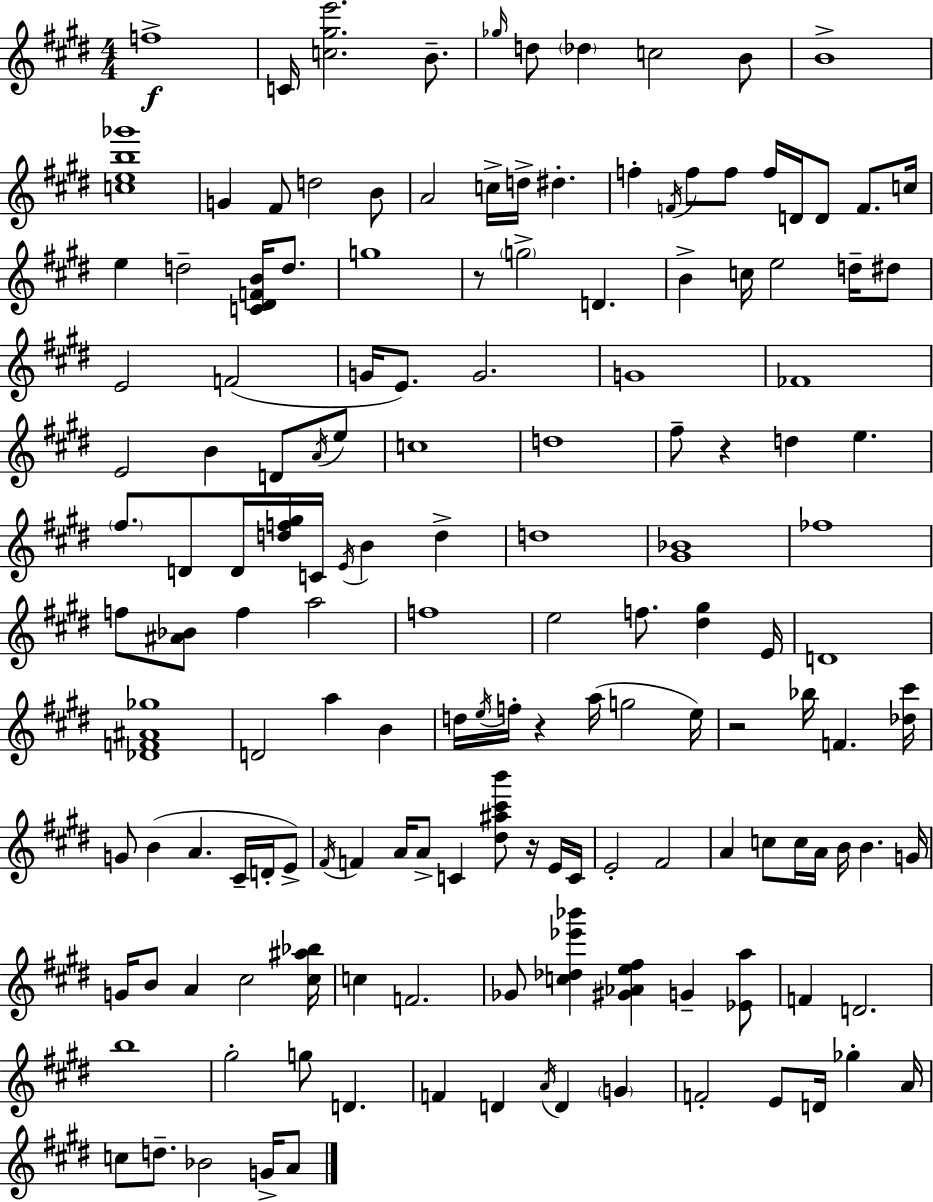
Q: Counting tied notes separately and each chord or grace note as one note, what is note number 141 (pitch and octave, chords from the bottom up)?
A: Gb5